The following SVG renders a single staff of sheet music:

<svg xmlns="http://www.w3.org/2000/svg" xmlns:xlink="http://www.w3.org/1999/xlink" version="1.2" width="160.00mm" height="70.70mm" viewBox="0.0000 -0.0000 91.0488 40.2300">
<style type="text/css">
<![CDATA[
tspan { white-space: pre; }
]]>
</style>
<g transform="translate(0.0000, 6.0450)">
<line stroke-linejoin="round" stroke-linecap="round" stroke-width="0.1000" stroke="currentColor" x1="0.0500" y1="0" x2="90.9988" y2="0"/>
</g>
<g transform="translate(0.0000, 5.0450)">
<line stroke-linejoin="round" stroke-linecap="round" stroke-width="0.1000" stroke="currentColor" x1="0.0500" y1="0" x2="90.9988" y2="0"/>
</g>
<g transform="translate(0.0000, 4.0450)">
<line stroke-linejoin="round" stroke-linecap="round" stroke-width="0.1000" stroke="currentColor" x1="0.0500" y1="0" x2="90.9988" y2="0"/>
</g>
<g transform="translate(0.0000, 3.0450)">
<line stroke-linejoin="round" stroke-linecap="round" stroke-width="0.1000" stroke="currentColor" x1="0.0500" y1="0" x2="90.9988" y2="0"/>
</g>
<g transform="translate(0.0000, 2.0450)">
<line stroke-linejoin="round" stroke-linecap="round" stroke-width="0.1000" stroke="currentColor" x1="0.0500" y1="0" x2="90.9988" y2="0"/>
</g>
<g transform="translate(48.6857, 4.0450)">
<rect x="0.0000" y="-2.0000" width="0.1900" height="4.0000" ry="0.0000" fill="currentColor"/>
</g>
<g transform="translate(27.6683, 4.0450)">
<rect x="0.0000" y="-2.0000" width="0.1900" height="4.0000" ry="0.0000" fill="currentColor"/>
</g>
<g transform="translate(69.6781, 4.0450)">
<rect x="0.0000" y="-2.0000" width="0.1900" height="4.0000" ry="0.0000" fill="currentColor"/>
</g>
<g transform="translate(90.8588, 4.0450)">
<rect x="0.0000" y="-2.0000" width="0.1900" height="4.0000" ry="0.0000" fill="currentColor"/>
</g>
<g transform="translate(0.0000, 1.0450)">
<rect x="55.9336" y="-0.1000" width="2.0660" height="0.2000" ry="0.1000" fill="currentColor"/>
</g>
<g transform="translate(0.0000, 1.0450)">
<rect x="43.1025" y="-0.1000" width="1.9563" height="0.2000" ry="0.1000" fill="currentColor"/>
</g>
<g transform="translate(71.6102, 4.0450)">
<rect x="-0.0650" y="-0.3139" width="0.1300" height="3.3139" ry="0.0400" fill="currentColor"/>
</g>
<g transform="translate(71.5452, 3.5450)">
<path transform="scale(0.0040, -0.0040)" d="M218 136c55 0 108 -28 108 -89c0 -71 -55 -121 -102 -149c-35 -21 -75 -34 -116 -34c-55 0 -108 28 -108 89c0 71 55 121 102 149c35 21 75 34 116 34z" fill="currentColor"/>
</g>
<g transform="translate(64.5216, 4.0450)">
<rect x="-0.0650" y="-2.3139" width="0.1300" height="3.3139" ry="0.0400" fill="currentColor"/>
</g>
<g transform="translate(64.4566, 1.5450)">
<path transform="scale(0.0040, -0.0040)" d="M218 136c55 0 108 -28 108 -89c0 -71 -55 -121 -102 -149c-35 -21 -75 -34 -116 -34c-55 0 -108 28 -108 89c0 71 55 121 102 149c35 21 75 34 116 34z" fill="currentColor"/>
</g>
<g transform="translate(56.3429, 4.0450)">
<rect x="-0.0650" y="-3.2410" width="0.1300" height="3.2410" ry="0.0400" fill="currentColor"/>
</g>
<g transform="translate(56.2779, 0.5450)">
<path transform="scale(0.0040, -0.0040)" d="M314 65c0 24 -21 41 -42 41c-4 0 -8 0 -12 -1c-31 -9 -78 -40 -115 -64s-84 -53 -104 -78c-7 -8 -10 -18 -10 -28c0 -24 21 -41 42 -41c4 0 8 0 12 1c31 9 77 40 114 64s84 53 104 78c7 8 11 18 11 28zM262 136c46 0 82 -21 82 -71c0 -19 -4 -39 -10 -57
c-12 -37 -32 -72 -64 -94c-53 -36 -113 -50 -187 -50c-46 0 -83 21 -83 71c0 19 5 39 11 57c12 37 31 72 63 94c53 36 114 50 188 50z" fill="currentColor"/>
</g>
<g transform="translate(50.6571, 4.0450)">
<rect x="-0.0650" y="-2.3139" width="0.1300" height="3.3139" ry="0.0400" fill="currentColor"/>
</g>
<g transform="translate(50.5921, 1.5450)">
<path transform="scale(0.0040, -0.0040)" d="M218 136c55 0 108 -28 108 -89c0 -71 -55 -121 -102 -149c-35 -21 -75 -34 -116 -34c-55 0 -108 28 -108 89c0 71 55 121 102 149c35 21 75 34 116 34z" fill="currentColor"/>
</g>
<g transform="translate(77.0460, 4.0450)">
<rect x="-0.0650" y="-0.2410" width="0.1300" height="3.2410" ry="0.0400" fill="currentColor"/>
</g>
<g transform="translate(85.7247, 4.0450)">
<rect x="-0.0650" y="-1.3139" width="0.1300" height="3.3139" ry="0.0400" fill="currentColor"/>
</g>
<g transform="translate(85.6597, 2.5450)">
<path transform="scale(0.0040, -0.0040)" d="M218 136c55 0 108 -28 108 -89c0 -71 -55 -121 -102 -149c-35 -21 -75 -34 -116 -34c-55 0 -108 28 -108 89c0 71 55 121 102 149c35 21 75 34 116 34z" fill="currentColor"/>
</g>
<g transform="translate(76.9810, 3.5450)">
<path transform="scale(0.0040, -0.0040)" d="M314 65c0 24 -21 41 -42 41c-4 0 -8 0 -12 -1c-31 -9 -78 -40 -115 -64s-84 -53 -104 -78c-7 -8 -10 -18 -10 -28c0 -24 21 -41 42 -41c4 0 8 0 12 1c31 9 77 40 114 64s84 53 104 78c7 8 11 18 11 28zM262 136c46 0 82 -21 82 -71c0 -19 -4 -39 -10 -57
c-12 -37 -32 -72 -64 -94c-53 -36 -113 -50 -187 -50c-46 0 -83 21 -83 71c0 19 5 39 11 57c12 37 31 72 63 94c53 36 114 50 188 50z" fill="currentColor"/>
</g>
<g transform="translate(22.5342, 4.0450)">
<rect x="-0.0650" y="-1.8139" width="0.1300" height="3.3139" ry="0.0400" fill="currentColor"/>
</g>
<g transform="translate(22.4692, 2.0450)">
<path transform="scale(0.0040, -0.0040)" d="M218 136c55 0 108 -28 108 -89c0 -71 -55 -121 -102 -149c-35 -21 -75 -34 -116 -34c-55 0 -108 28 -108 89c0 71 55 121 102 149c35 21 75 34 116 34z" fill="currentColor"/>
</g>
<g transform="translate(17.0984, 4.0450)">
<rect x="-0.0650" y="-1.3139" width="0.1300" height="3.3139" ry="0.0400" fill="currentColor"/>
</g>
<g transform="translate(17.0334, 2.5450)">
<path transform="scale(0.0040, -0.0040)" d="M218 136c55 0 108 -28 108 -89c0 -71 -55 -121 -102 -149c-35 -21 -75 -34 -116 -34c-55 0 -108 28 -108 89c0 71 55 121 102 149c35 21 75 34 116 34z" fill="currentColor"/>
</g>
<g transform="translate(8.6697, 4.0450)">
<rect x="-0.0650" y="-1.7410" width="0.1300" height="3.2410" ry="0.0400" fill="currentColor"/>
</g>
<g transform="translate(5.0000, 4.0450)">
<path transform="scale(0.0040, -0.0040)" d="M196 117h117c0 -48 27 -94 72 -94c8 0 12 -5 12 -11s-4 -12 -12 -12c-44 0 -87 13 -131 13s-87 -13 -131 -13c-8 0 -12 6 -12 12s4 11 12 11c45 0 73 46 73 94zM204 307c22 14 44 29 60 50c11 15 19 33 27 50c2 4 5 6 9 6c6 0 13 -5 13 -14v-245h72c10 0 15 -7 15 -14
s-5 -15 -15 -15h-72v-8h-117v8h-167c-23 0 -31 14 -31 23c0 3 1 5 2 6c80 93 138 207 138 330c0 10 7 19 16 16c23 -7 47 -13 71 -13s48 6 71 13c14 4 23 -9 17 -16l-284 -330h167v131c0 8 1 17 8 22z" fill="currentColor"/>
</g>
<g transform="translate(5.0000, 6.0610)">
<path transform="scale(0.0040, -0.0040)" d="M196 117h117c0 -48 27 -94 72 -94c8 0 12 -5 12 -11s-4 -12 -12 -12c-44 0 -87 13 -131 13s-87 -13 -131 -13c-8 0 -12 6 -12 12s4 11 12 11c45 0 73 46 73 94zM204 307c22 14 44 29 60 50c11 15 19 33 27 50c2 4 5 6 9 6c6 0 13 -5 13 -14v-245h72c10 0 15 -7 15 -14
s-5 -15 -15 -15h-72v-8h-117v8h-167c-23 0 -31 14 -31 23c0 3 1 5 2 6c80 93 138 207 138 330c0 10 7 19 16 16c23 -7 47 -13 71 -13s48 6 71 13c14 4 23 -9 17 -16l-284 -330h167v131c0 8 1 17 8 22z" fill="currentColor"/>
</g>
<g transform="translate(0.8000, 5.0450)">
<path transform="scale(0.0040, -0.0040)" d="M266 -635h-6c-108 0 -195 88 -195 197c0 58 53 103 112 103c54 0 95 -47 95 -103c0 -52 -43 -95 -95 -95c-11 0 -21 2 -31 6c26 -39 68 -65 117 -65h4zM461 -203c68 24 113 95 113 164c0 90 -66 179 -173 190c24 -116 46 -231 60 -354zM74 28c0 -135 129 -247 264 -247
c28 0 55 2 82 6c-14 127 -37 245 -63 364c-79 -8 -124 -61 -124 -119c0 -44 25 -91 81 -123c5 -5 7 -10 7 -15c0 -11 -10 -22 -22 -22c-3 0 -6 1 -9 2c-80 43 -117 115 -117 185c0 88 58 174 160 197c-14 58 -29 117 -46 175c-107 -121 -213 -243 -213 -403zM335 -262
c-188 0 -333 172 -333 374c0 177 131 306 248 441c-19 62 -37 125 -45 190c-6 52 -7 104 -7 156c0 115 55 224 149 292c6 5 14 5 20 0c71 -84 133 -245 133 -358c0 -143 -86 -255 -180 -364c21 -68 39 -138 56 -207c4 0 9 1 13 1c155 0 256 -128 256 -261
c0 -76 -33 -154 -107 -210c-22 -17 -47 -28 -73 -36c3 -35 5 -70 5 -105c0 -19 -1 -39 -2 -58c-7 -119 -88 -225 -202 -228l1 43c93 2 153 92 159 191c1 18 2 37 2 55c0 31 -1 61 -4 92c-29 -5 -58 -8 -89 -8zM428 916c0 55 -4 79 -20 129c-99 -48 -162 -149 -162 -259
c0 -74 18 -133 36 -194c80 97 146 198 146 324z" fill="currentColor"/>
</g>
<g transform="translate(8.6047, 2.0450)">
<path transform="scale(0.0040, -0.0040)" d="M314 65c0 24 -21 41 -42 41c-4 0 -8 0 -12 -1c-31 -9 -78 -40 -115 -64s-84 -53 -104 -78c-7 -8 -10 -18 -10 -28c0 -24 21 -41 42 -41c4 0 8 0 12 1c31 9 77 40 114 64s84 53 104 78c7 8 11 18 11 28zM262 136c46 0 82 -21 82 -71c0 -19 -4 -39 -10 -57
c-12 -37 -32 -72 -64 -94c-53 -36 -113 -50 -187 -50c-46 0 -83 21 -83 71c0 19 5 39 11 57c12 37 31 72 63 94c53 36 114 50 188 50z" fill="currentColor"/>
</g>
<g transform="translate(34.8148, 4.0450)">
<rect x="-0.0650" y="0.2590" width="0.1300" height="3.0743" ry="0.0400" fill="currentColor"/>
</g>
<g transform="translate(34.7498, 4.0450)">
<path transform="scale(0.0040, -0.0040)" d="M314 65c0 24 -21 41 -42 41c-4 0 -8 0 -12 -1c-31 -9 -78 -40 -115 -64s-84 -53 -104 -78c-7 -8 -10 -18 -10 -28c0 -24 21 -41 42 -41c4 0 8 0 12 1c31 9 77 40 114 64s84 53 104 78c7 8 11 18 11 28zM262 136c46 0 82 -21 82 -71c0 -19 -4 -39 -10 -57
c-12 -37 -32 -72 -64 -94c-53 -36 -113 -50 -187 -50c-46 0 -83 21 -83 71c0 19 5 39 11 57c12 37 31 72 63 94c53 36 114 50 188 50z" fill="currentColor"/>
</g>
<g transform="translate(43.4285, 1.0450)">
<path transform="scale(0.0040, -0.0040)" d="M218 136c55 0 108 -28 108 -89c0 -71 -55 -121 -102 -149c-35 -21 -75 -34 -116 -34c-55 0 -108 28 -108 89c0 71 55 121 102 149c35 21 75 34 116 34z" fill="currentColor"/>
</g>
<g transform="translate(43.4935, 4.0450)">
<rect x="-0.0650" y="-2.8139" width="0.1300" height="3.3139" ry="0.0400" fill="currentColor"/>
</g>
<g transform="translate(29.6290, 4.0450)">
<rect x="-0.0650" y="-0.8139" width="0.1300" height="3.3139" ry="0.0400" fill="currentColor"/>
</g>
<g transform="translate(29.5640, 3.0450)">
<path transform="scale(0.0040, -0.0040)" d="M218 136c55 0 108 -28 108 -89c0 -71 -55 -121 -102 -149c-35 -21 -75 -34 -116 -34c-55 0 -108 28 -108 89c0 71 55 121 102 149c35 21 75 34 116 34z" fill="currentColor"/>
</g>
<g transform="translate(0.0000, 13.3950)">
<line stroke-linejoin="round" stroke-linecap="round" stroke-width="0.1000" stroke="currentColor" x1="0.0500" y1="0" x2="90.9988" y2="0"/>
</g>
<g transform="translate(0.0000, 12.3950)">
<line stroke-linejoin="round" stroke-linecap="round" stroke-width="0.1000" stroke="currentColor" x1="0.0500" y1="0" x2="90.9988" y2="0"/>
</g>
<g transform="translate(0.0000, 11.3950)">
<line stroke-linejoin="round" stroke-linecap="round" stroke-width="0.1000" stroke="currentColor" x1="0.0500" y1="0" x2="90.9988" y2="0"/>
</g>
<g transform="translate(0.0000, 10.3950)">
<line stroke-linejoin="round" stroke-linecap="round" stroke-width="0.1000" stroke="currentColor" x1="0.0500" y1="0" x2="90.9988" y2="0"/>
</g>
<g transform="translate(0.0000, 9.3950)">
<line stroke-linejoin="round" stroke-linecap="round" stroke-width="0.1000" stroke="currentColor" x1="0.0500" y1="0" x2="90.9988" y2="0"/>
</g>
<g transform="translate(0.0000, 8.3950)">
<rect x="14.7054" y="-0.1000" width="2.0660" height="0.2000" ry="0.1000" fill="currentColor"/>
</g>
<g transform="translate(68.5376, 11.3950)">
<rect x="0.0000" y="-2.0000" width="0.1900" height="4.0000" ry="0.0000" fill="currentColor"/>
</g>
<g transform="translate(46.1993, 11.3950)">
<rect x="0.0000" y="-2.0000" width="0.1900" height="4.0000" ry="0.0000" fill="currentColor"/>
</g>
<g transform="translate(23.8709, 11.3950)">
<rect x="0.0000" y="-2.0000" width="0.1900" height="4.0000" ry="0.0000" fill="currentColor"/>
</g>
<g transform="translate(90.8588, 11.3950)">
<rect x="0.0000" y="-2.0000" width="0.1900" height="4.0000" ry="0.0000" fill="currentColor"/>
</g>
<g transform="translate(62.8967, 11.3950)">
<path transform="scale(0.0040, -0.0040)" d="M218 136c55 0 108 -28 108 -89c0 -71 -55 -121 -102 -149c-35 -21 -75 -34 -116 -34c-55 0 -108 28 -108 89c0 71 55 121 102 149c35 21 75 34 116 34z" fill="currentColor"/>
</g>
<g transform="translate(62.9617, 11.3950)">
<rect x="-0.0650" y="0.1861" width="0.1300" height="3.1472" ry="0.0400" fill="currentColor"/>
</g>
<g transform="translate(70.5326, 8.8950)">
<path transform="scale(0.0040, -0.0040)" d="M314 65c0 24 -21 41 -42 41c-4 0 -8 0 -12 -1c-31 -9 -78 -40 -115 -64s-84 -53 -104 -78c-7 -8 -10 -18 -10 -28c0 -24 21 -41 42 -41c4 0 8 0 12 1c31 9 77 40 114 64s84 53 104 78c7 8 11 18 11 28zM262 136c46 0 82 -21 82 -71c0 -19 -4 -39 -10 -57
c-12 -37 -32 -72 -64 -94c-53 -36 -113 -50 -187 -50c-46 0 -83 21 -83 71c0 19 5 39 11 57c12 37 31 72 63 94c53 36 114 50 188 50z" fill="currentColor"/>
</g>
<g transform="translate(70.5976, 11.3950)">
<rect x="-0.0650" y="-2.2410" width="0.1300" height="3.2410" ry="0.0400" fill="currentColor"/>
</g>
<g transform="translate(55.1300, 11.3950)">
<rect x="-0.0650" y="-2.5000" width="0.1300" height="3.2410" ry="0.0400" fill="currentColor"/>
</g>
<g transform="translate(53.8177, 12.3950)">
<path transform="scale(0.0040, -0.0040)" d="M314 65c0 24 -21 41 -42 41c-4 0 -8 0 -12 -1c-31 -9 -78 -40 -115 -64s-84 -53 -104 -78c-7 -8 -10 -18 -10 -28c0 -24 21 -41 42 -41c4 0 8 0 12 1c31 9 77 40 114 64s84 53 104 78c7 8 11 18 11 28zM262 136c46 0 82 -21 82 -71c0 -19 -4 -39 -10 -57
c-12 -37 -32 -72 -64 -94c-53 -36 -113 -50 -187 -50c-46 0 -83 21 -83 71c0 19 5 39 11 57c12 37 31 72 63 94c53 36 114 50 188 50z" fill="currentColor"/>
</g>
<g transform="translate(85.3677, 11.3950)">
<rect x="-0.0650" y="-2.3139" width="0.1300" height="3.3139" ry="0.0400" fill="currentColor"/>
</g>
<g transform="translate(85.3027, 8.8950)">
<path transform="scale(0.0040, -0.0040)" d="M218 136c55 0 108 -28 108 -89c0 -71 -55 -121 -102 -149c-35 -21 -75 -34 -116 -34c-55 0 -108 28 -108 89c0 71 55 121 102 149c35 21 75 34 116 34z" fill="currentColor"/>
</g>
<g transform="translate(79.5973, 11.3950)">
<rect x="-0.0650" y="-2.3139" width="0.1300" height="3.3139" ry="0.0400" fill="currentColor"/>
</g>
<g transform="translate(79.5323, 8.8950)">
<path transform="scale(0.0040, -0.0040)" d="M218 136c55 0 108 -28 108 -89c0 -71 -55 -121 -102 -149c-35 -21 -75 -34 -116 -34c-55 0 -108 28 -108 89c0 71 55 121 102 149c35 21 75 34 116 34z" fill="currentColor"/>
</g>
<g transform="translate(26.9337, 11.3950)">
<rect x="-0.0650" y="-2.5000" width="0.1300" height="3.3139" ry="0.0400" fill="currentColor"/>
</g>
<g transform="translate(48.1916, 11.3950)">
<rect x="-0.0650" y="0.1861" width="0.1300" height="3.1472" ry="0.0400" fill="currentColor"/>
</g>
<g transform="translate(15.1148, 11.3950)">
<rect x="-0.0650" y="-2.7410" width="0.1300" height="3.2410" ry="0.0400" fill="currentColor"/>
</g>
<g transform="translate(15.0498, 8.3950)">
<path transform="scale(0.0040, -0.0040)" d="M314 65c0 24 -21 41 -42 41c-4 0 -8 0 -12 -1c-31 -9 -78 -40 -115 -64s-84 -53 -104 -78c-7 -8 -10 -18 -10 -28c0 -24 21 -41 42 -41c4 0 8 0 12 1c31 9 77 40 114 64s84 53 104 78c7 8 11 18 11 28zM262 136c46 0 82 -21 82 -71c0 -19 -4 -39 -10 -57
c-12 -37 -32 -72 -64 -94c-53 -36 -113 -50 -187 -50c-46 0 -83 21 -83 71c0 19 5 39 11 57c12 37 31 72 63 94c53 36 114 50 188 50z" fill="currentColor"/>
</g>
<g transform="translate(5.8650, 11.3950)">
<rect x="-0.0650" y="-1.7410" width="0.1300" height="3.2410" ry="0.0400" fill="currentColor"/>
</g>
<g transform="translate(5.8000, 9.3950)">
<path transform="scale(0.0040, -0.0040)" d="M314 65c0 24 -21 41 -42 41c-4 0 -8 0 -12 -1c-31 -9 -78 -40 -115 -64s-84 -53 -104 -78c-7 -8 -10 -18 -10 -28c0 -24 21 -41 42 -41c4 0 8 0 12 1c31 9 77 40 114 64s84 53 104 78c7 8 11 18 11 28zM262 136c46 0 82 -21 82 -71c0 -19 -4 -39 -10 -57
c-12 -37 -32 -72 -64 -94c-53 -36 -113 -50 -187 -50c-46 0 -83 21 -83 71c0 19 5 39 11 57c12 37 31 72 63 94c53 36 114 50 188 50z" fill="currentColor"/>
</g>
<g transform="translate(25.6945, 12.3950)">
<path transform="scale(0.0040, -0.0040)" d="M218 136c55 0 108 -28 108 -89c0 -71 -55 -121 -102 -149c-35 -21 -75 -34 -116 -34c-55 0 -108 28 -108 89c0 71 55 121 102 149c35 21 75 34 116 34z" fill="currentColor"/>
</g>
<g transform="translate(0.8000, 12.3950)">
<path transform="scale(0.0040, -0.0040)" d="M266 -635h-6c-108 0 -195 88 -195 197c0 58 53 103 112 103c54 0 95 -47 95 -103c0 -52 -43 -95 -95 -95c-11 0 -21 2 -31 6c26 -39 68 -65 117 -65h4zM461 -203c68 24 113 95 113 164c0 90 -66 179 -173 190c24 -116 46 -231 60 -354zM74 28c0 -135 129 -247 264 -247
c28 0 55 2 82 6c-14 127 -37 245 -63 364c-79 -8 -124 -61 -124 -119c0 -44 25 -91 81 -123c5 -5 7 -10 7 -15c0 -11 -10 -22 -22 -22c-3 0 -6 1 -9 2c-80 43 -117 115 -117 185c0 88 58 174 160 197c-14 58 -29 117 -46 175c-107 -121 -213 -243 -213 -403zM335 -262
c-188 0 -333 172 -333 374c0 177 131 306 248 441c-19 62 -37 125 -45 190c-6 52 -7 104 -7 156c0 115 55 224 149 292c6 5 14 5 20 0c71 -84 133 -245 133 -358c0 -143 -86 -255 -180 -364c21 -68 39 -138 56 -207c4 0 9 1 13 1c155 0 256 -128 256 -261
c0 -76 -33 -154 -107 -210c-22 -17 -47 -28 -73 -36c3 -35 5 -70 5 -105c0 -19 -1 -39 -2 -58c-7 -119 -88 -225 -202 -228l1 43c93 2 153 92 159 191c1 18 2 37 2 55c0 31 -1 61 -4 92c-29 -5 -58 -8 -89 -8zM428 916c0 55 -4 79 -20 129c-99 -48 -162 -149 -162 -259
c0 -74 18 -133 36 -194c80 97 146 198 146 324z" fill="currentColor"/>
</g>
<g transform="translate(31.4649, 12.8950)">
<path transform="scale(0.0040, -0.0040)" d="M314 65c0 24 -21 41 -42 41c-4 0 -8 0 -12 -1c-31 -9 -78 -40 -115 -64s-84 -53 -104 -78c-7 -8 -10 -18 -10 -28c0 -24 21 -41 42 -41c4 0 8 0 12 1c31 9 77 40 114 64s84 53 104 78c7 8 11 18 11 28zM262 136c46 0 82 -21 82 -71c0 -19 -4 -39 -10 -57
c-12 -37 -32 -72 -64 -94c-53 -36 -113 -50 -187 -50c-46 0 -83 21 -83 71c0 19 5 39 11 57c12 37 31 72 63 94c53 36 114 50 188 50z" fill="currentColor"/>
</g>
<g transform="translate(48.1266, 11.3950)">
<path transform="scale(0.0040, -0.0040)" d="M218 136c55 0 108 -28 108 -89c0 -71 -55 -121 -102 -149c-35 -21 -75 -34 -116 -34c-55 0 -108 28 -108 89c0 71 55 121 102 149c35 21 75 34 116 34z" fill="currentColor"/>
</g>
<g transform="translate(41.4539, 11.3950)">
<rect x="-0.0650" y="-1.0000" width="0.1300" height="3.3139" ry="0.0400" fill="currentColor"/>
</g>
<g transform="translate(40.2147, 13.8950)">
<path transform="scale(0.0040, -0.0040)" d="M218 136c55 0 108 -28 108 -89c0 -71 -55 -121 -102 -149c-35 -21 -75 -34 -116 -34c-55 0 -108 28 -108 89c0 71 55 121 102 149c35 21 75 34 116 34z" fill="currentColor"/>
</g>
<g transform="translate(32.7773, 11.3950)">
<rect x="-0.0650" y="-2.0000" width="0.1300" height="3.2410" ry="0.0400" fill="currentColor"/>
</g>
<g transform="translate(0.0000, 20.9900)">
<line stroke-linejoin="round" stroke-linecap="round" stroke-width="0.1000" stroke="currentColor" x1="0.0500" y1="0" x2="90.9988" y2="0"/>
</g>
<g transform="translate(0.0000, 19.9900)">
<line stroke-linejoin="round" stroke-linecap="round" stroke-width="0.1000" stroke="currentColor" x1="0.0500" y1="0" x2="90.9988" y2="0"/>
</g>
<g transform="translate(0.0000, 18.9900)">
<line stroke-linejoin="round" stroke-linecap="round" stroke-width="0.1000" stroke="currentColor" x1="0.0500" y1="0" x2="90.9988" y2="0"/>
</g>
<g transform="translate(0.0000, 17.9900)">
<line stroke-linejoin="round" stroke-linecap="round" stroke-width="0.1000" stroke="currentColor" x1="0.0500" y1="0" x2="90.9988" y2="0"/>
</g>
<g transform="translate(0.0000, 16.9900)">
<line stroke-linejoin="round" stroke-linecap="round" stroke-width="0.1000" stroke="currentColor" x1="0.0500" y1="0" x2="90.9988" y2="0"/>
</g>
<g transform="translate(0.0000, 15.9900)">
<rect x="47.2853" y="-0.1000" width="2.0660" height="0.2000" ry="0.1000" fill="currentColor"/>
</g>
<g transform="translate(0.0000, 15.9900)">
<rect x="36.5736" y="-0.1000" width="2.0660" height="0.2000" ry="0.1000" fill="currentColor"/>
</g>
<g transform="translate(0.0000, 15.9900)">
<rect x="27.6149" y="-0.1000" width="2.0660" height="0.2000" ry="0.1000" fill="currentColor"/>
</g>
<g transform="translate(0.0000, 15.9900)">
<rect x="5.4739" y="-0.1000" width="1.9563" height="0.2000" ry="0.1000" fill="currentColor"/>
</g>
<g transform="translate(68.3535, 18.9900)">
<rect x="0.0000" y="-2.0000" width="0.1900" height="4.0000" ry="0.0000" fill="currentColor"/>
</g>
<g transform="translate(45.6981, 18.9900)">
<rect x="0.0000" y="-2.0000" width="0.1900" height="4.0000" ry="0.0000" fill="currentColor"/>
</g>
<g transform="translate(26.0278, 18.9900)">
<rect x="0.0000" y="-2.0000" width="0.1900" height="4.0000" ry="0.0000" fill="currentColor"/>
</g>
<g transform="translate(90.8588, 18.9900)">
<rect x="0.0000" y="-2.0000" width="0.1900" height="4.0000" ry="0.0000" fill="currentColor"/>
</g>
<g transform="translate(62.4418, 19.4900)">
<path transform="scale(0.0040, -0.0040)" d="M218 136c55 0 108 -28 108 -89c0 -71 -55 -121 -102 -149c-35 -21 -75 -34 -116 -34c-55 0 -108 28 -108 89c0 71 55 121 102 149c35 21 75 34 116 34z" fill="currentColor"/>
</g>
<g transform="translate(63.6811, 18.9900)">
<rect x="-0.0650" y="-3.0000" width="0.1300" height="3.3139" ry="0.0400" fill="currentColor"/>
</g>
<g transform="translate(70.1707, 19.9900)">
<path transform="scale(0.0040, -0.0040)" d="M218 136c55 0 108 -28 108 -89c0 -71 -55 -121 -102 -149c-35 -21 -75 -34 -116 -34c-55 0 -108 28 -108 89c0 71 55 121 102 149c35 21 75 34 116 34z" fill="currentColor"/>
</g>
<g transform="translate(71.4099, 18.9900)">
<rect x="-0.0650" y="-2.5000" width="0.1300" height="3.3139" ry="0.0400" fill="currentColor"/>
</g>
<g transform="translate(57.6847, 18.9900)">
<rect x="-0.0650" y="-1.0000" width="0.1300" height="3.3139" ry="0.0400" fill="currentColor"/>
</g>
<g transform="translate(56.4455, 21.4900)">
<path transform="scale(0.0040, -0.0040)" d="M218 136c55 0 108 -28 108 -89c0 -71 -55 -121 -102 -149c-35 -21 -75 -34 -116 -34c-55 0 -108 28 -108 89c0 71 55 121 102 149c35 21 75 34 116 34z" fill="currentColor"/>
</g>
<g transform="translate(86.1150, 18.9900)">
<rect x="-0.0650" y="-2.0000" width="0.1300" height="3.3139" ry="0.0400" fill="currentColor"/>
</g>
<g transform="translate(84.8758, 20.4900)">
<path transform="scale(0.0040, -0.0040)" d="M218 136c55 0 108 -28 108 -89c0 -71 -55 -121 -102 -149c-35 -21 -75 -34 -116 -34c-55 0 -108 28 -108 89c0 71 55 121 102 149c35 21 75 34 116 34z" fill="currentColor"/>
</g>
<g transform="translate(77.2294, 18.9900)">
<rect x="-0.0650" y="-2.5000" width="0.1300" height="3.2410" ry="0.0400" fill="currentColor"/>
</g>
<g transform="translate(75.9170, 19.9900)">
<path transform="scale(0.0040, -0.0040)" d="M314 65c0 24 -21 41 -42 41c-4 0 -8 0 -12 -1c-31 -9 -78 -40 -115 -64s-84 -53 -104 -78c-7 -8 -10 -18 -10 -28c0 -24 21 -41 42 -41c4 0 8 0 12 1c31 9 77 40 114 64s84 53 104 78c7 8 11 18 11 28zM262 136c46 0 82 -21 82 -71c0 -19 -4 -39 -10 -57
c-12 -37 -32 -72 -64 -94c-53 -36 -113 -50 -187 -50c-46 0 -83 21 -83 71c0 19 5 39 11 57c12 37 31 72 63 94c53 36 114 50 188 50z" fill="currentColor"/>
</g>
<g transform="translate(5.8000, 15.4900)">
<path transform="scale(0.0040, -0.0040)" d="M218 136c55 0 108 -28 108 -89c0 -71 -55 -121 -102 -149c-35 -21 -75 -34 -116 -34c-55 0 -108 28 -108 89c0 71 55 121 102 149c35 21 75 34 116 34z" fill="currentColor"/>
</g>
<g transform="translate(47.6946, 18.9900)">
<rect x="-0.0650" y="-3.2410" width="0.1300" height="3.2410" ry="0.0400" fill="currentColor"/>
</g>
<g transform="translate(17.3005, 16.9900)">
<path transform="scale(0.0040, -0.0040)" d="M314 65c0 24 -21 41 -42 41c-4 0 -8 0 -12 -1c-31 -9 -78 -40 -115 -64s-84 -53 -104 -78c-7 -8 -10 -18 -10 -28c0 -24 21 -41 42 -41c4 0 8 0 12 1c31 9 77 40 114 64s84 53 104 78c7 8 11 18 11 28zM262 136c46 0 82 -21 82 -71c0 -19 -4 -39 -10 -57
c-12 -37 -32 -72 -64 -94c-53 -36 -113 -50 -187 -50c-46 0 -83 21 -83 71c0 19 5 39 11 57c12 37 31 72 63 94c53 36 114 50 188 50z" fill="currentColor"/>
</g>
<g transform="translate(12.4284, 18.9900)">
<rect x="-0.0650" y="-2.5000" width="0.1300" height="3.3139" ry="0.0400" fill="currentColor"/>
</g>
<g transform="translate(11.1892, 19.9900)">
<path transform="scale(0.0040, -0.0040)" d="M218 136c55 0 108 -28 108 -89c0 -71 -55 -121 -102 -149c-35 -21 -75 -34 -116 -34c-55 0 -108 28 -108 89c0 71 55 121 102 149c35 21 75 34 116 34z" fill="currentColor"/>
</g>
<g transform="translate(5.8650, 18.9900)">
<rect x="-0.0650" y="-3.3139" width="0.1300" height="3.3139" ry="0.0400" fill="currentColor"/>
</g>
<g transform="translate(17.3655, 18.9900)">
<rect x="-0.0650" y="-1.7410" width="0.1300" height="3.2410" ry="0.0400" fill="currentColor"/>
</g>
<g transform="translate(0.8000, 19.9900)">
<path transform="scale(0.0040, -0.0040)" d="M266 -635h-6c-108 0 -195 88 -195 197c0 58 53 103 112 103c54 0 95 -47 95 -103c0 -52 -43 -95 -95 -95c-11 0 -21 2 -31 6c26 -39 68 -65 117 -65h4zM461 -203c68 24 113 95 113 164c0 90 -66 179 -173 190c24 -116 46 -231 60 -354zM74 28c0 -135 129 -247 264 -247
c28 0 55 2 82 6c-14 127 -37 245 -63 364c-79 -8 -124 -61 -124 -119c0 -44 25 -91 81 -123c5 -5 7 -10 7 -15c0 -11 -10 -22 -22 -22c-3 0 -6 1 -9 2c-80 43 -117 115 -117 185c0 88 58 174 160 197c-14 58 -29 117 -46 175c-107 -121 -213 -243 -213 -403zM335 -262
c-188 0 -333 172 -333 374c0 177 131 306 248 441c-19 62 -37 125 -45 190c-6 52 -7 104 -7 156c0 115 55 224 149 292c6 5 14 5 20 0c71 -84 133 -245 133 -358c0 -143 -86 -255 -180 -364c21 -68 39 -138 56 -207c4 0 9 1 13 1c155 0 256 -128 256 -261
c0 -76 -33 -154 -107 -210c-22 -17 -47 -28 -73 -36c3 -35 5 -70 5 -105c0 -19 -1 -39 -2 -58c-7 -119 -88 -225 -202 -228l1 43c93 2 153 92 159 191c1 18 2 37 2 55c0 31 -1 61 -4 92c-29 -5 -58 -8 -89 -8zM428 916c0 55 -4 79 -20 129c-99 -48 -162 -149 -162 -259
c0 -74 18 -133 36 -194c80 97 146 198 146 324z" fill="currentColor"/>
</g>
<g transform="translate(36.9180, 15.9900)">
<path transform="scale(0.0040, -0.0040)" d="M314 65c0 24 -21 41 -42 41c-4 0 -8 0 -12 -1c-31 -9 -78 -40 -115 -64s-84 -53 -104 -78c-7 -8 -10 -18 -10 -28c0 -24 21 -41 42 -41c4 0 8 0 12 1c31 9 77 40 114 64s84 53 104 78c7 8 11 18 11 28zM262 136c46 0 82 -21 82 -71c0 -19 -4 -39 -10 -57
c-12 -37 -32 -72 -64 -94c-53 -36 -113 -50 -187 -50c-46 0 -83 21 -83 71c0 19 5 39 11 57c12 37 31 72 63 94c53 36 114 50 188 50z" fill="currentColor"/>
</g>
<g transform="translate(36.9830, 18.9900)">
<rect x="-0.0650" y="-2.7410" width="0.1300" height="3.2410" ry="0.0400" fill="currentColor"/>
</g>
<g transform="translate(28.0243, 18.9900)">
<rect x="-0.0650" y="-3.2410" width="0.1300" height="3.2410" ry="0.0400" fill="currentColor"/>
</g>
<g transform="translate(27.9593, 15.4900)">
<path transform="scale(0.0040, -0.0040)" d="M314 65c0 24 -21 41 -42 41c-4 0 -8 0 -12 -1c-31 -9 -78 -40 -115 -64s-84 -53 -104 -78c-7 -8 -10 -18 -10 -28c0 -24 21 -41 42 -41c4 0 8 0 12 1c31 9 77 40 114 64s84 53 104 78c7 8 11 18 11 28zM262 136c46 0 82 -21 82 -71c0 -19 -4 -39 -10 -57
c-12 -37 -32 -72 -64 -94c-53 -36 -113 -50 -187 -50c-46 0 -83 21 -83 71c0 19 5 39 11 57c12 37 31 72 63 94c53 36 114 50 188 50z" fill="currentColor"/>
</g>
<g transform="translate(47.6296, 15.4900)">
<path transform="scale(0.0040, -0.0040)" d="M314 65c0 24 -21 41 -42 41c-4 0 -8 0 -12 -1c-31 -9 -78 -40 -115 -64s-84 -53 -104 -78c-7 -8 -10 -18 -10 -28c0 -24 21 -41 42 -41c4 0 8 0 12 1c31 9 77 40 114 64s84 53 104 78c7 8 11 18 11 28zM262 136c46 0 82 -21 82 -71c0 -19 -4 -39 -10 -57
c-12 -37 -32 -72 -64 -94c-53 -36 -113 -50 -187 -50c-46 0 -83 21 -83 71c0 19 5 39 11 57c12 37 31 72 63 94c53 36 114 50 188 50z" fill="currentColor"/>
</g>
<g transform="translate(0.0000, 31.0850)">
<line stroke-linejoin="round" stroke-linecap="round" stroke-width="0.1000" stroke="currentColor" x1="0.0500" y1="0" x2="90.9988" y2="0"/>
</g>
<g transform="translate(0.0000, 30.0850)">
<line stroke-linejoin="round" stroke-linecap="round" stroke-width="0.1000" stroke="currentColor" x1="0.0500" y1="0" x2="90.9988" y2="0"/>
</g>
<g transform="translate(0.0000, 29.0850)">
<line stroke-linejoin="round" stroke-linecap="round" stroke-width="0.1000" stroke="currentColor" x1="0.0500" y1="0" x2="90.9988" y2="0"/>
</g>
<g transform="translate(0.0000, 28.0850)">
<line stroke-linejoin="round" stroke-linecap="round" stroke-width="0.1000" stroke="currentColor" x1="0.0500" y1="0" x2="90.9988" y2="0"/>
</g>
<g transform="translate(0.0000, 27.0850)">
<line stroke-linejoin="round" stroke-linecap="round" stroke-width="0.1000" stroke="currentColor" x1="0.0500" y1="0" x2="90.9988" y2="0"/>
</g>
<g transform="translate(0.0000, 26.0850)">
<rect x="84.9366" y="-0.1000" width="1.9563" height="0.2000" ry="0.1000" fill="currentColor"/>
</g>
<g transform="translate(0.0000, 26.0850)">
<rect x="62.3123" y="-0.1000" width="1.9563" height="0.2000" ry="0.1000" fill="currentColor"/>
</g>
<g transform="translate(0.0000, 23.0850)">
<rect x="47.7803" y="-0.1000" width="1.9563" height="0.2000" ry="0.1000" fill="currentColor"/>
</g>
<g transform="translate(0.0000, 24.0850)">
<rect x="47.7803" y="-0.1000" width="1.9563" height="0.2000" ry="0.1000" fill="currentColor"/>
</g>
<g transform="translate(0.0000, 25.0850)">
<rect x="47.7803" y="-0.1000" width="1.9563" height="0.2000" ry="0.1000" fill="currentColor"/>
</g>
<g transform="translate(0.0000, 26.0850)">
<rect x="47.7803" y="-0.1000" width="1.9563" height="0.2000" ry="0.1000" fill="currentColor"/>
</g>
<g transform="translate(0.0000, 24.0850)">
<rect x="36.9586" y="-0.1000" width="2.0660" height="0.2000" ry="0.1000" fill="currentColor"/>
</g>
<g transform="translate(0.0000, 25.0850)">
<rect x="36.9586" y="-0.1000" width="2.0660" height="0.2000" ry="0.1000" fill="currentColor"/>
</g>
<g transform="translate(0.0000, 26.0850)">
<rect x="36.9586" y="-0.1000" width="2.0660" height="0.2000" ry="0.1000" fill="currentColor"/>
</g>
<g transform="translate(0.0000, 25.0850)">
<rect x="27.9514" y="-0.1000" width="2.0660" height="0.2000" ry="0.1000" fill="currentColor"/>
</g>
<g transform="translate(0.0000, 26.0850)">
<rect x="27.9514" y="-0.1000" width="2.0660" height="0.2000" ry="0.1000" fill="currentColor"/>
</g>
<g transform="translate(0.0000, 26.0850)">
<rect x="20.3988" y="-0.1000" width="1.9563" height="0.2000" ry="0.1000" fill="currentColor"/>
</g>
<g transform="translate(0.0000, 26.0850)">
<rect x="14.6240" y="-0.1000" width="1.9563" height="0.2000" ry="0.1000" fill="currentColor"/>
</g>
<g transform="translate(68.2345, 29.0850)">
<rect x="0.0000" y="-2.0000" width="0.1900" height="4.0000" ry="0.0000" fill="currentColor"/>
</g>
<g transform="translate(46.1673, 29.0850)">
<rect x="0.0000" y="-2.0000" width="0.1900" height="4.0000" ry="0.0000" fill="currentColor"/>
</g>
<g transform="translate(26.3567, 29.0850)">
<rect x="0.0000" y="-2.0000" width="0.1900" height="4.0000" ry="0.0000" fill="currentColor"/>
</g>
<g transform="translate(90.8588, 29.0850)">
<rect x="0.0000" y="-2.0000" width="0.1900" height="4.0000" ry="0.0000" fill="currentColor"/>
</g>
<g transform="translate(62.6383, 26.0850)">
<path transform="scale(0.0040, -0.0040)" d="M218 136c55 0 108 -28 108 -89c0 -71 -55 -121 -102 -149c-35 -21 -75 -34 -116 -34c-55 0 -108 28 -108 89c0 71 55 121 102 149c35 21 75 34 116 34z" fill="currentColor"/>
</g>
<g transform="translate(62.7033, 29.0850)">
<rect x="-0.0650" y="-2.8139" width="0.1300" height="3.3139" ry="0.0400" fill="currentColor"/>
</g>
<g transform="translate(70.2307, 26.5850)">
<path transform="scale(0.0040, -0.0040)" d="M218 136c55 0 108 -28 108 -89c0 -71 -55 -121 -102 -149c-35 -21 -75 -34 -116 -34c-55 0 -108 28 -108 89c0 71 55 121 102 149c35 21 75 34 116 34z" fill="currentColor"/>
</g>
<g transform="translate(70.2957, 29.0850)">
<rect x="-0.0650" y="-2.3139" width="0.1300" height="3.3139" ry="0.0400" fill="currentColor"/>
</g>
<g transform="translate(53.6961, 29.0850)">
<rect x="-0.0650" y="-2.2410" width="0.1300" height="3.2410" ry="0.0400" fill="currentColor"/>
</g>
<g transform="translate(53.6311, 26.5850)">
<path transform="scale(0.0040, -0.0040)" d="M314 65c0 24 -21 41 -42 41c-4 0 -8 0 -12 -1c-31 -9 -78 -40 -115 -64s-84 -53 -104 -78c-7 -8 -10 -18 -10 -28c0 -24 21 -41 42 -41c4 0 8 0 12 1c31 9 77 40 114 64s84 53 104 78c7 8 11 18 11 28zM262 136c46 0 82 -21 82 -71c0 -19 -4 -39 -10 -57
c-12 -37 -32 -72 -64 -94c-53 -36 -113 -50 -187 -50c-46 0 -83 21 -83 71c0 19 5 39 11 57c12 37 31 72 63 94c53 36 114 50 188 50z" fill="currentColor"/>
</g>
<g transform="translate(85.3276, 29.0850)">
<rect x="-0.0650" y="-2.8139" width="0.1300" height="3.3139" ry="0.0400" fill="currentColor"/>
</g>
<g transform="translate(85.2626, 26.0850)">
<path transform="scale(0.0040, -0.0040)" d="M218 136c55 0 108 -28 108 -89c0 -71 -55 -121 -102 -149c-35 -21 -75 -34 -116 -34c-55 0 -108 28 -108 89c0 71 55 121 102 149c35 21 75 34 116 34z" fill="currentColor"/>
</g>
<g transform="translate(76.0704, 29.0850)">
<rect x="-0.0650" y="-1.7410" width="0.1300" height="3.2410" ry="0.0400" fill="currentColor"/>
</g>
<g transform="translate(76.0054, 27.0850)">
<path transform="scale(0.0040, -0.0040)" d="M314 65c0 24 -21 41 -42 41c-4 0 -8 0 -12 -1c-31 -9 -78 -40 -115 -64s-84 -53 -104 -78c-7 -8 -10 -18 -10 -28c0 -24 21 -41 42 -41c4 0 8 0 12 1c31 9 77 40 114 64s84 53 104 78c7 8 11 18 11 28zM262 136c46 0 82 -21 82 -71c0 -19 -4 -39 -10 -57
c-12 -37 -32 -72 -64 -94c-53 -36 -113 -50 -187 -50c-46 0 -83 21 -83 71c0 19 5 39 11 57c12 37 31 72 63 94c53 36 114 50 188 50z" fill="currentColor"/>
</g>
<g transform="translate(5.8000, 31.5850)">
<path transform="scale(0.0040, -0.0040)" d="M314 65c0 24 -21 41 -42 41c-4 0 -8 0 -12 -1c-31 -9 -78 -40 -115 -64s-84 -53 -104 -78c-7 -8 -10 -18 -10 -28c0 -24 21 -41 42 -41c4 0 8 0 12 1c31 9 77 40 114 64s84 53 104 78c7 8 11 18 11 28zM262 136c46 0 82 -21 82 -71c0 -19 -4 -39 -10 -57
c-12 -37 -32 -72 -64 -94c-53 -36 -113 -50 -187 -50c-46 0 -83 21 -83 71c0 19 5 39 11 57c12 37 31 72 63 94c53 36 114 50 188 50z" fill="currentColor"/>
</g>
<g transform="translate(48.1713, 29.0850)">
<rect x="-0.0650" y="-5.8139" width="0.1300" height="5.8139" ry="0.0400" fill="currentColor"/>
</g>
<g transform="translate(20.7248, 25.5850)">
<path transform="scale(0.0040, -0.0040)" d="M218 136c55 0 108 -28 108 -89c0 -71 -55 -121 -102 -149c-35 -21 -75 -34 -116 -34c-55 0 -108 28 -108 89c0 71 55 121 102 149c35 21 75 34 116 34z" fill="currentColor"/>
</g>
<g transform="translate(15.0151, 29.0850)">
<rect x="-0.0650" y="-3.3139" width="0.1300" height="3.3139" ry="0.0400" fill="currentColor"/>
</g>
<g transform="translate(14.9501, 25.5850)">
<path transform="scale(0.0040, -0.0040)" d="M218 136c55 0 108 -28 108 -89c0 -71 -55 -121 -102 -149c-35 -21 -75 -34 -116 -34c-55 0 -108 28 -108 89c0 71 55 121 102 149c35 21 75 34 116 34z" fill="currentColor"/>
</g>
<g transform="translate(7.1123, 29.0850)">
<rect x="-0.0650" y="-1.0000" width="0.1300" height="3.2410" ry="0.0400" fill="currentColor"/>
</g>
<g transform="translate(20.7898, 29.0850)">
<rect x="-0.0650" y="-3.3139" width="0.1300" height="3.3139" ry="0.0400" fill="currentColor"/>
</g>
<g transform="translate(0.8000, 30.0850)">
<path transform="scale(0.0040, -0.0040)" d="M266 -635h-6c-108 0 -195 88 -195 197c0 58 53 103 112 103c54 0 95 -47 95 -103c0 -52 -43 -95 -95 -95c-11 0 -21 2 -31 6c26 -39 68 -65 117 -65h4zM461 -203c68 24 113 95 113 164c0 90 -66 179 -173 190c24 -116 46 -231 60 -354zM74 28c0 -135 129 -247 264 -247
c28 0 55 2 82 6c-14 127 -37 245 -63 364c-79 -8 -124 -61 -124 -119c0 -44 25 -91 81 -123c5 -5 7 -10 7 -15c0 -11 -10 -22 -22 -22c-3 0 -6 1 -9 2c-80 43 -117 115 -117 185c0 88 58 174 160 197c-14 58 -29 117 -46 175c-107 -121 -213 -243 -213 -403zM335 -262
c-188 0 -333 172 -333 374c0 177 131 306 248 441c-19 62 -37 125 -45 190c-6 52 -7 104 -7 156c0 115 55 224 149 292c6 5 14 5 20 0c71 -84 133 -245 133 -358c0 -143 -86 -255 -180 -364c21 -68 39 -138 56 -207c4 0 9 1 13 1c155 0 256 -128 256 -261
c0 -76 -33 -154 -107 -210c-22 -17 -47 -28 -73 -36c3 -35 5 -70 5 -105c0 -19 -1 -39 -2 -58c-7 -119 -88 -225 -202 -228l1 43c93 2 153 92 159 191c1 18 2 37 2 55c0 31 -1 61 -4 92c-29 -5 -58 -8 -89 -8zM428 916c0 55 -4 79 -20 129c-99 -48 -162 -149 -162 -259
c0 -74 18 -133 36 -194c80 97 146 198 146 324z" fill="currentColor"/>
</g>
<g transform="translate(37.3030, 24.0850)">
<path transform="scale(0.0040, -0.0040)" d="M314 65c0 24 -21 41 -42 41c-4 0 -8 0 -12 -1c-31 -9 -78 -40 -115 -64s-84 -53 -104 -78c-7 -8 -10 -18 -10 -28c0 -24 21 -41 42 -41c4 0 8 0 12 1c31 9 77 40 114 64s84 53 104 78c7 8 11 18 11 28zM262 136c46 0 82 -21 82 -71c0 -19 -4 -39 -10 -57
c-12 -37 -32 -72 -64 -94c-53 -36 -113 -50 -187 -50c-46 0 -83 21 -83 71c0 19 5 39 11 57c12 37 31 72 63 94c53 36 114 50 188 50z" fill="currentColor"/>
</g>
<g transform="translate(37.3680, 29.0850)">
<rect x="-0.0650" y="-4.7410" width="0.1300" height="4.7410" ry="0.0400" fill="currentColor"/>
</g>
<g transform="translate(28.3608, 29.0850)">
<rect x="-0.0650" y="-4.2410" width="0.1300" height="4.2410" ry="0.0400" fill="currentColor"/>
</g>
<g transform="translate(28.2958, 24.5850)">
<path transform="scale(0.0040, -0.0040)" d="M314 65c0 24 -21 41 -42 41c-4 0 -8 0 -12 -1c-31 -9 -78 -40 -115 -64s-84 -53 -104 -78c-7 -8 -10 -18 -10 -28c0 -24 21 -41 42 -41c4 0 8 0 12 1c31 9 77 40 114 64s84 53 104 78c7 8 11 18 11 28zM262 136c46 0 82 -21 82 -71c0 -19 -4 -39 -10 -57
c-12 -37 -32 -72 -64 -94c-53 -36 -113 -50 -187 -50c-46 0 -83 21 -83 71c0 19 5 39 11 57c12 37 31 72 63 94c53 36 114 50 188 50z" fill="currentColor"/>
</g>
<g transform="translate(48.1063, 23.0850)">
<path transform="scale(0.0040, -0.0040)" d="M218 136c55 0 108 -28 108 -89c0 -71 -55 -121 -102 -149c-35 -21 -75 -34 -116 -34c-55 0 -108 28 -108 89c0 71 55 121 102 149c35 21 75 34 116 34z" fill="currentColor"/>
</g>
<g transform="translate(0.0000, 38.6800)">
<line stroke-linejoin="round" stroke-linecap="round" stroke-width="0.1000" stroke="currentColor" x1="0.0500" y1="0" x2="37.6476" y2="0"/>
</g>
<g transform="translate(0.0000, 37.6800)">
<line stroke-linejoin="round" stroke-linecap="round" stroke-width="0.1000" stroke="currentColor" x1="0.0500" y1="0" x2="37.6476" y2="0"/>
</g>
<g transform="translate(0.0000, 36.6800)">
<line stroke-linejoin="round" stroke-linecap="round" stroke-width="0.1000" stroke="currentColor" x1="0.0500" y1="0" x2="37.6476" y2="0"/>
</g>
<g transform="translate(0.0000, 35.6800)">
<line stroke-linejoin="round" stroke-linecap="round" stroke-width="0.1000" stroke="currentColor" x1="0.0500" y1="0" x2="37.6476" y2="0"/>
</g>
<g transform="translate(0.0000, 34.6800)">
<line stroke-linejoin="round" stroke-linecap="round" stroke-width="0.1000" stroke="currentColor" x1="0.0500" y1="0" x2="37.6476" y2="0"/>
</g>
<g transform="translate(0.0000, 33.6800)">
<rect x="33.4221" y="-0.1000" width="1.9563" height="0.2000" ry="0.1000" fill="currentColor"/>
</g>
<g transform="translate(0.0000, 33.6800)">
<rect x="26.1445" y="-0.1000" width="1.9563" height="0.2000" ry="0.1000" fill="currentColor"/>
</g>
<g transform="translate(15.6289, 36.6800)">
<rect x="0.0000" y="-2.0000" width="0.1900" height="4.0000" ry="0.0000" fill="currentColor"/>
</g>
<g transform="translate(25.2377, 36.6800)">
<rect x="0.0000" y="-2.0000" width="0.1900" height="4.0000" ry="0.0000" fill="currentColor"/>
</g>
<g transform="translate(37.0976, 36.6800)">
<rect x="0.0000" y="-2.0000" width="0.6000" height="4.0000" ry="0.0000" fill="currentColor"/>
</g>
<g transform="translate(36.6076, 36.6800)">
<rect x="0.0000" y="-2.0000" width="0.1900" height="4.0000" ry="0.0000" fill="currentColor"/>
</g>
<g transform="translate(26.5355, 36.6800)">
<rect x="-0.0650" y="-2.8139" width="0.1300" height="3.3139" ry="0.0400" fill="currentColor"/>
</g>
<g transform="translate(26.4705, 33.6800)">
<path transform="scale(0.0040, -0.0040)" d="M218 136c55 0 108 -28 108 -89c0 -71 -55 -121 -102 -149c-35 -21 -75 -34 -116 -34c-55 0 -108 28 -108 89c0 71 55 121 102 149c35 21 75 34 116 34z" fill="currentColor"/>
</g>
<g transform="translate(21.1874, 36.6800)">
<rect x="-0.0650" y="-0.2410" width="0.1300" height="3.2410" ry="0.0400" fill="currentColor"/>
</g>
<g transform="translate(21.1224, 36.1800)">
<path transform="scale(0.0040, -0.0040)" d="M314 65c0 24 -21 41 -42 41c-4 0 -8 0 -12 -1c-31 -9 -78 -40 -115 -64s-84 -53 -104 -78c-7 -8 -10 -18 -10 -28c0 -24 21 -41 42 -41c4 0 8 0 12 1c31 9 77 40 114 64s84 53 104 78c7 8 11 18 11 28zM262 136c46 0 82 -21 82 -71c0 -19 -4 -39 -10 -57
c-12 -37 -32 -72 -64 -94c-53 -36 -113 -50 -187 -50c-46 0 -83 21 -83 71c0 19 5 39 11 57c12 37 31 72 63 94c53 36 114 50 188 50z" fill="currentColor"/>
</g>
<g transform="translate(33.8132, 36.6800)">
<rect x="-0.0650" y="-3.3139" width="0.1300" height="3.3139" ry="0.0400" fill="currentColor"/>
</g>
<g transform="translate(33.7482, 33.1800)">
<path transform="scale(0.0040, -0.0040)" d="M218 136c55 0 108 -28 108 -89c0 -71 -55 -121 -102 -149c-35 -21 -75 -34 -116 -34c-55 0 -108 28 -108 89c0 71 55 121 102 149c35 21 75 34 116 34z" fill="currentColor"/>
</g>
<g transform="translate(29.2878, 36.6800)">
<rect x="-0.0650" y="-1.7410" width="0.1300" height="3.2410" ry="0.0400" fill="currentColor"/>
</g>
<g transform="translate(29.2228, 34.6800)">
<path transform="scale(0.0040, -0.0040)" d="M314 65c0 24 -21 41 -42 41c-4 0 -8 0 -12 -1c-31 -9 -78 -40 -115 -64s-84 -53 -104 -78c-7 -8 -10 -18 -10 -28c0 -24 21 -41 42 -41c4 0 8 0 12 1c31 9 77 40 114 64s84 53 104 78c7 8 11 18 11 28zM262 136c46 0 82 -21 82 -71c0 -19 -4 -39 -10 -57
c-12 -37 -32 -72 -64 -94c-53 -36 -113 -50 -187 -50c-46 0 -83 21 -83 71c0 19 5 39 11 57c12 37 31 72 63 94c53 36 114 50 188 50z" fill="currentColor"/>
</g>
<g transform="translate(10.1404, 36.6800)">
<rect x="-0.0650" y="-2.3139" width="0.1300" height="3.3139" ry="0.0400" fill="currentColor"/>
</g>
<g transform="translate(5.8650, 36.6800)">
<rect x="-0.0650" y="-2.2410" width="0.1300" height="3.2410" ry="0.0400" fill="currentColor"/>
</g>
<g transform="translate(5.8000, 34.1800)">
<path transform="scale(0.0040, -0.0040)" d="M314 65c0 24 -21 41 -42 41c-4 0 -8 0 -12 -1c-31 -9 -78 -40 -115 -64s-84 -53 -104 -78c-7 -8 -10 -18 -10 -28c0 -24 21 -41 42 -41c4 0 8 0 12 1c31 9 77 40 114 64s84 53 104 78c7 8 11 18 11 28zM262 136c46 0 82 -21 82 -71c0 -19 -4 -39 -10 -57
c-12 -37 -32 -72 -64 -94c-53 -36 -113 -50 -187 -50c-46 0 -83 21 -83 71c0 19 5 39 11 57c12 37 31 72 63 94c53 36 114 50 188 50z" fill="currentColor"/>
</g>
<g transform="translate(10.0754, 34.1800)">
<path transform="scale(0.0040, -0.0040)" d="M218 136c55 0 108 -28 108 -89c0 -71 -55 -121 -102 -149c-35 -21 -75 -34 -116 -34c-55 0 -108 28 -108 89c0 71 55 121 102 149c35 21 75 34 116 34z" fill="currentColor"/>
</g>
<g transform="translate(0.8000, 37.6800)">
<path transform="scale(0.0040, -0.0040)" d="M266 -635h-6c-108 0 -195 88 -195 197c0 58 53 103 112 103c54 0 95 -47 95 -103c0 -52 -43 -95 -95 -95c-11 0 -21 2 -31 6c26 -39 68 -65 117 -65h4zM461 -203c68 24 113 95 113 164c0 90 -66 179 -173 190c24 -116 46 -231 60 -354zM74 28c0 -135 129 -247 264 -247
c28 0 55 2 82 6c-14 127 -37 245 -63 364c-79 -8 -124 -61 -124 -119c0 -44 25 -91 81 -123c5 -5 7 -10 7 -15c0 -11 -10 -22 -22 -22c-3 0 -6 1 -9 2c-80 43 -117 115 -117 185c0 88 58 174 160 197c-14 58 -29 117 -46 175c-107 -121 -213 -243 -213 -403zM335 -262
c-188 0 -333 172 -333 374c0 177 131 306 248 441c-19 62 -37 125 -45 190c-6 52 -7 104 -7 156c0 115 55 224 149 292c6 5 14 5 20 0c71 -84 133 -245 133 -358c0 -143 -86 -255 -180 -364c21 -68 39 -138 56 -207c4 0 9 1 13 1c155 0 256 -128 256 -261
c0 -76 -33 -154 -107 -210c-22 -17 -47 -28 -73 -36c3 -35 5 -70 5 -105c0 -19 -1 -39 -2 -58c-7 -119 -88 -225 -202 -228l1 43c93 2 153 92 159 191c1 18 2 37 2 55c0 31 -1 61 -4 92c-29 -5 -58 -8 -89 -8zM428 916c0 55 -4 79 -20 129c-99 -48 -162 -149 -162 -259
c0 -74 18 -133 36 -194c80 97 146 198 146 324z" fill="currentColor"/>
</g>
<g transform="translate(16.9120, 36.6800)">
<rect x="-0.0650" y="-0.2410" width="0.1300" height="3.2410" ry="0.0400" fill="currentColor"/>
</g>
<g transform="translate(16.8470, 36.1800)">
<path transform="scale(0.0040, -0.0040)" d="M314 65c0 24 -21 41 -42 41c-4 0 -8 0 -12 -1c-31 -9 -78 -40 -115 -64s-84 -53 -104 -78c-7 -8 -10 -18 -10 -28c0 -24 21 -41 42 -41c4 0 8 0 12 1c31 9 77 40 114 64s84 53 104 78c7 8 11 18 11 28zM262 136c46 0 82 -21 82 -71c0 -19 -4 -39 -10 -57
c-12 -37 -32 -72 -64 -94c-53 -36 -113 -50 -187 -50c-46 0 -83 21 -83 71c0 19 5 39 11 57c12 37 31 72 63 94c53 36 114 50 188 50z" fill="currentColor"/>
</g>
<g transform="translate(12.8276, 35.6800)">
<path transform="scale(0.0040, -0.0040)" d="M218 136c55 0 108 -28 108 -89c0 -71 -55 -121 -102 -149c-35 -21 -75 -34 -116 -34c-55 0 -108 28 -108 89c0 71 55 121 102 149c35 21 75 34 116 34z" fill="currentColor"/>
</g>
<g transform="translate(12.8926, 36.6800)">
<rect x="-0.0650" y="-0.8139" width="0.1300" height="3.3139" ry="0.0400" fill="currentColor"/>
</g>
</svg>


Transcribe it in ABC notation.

X:1
T:
M:4/4
L:1/8
K:C
f4 e2 f2 | d2 B4 a2 | g2 b4 g2 | c2 c4 e2 |
f4 a4 | G2 F4 D2 | B2 G4 B2 | g4 g2 g2 |
b2 G2 f4 | b4 a4 | b4 D2 A2 | G2 G4 F2 |
D4 b2 b2 | d'4 e'4 | g'2 g4 a2 | g2 f4 a2 |
g4 g2 d2 | c4 c4 | a2 f4 b2 |]